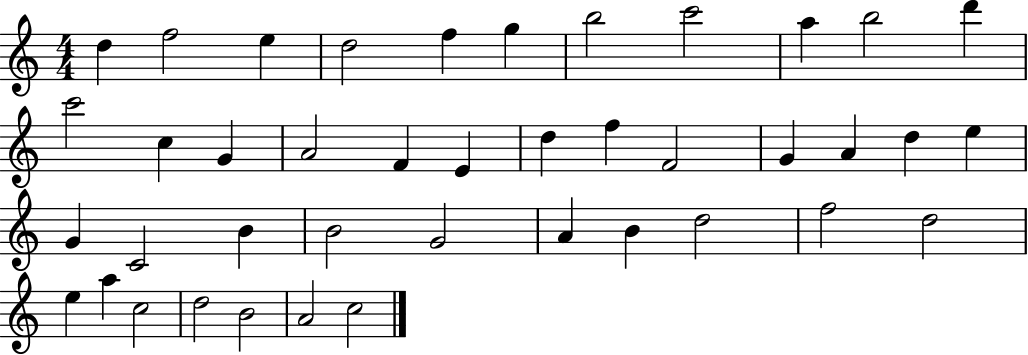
D5/q F5/h E5/q D5/h F5/q G5/q B5/h C6/h A5/q B5/h D6/q C6/h C5/q G4/q A4/h F4/q E4/q D5/q F5/q F4/h G4/q A4/q D5/q E5/q G4/q C4/h B4/q B4/h G4/h A4/q B4/q D5/h F5/h D5/h E5/q A5/q C5/h D5/h B4/h A4/h C5/h